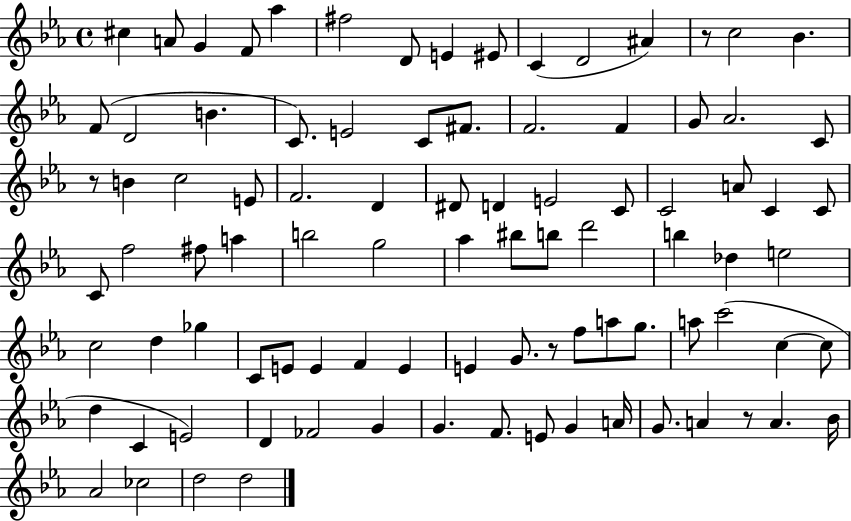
{
  \clef treble
  \time 4/4
  \defaultTimeSignature
  \key ees \major
  cis''4 a'8 g'4 f'8 aes''4 | fis''2 d'8 e'4 eis'8 | c'4( d'2 ais'4) | r8 c''2 bes'4. | \break f'8( d'2 b'4. | c'8.) e'2 c'8 fis'8. | f'2. f'4 | g'8 aes'2. c'8 | \break r8 b'4 c''2 e'8 | f'2. d'4 | dis'8 d'4 e'2 c'8 | c'2 a'8 c'4 c'8 | \break c'8 f''2 fis''8 a''4 | b''2 g''2 | aes''4 bis''8 b''8 d'''2 | b''4 des''4 e''2 | \break c''2 d''4 ges''4 | c'8 e'8 e'4 f'4 e'4 | e'4 g'8. r8 f''8 a''8 g''8. | a''8 c'''2( c''4~ c''8 | \break d''4 c'4 e'2) | d'4 fes'2 g'4 | g'4. f'8. e'8 g'4 a'16 | g'8. a'4 r8 a'4. bes'16 | \break aes'2 ces''2 | d''2 d''2 | \bar "|."
}